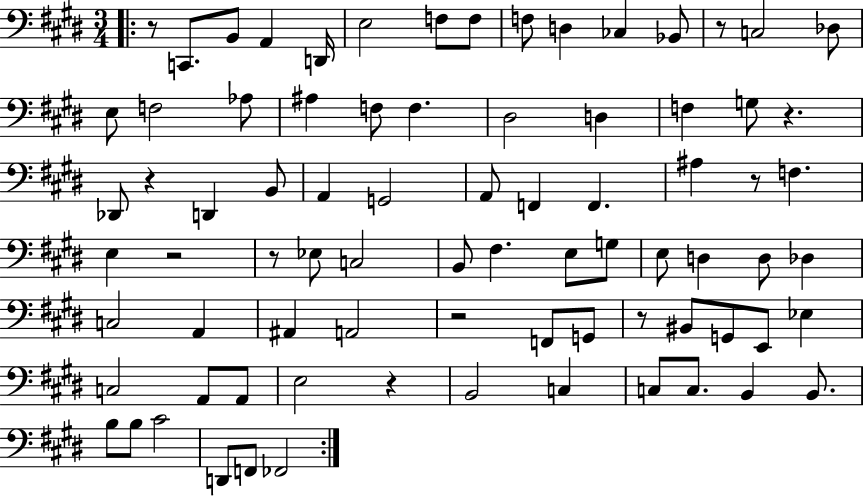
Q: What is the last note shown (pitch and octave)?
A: Fb2